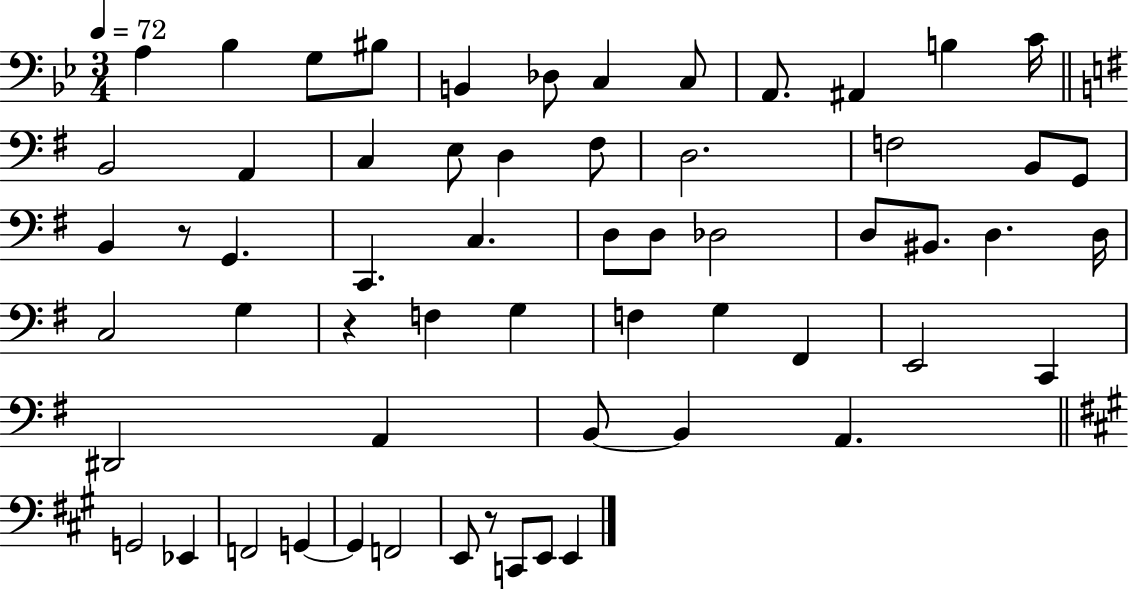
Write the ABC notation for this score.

X:1
T:
M:3/4
L:1/8
Q:1/4=72
K:Bb clef=bass
A,2 B,2 G, ^B, | =B,,2 _D, C,2 C, | A,,3/2 ^A,,2 =B,2 C/2 ||
K:G clef=bass
B,,4 A,,2 | C,2 E, D,2 F, | D,6 | =F,4 B,, G,, |
B,,2 z G,,3 | C,,3 C,3 | D, D, _D,4 | D, ^B,,3/2 D,3 D,/2 |
C,4 G,2 | z2 =F,2 G,2 | =F,2 G,2 ^F,,2 | E,,4 C,,2 |
^D,,4 A,,2 | B,,- B,,2 A,,3 ||
K:A clef=bass
=G,,4 _E,,2 | =F,,4 =G,,2- | =G,,2 =F,,4 | E,, z =C,, E,, E,,2 |]